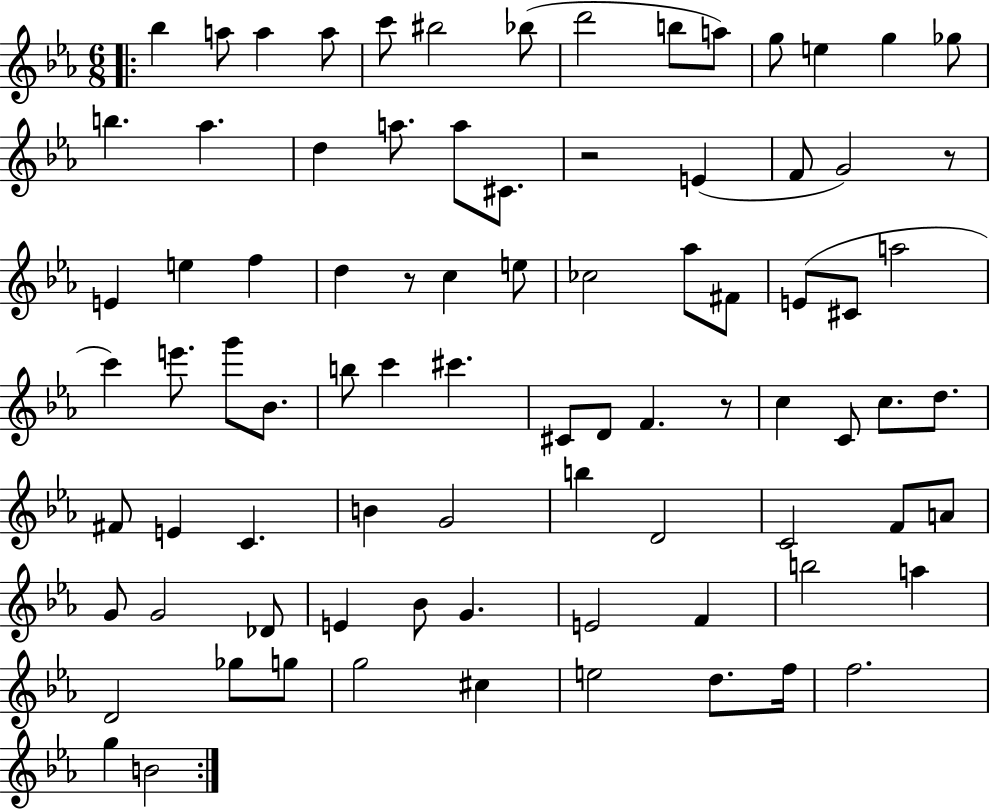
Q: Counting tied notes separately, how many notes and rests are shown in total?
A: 84